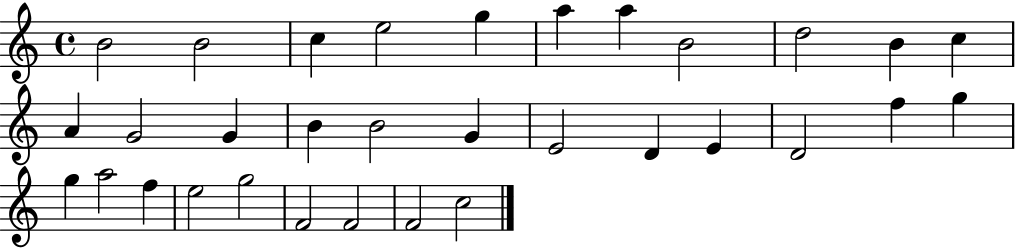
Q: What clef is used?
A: treble